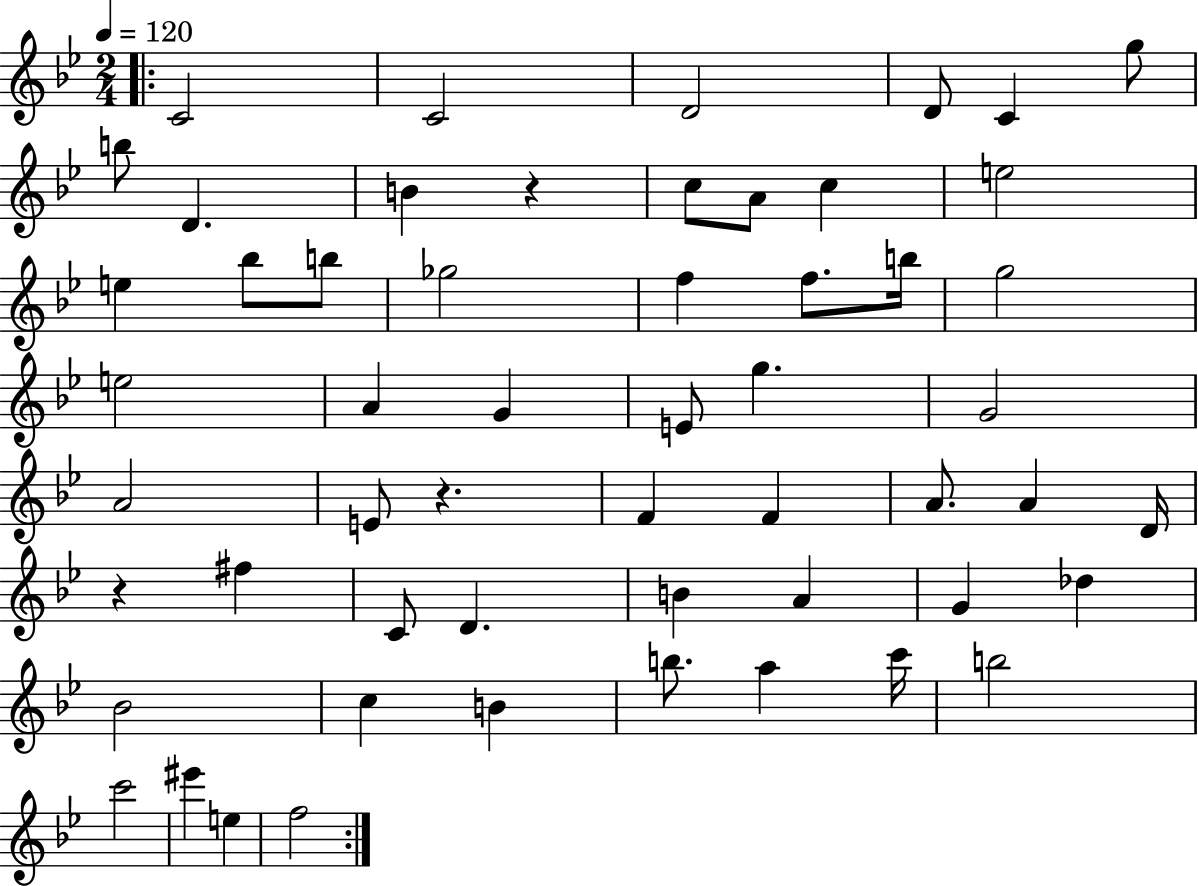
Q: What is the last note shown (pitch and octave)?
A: F5